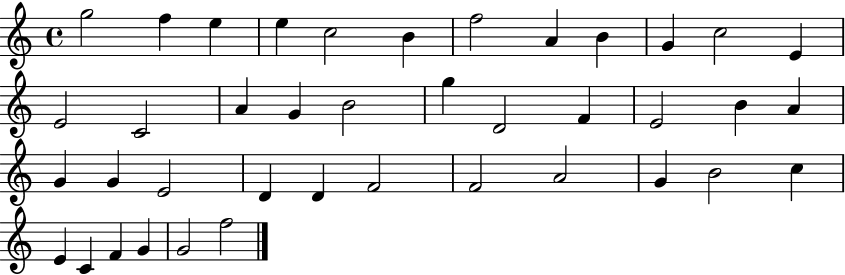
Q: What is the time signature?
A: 4/4